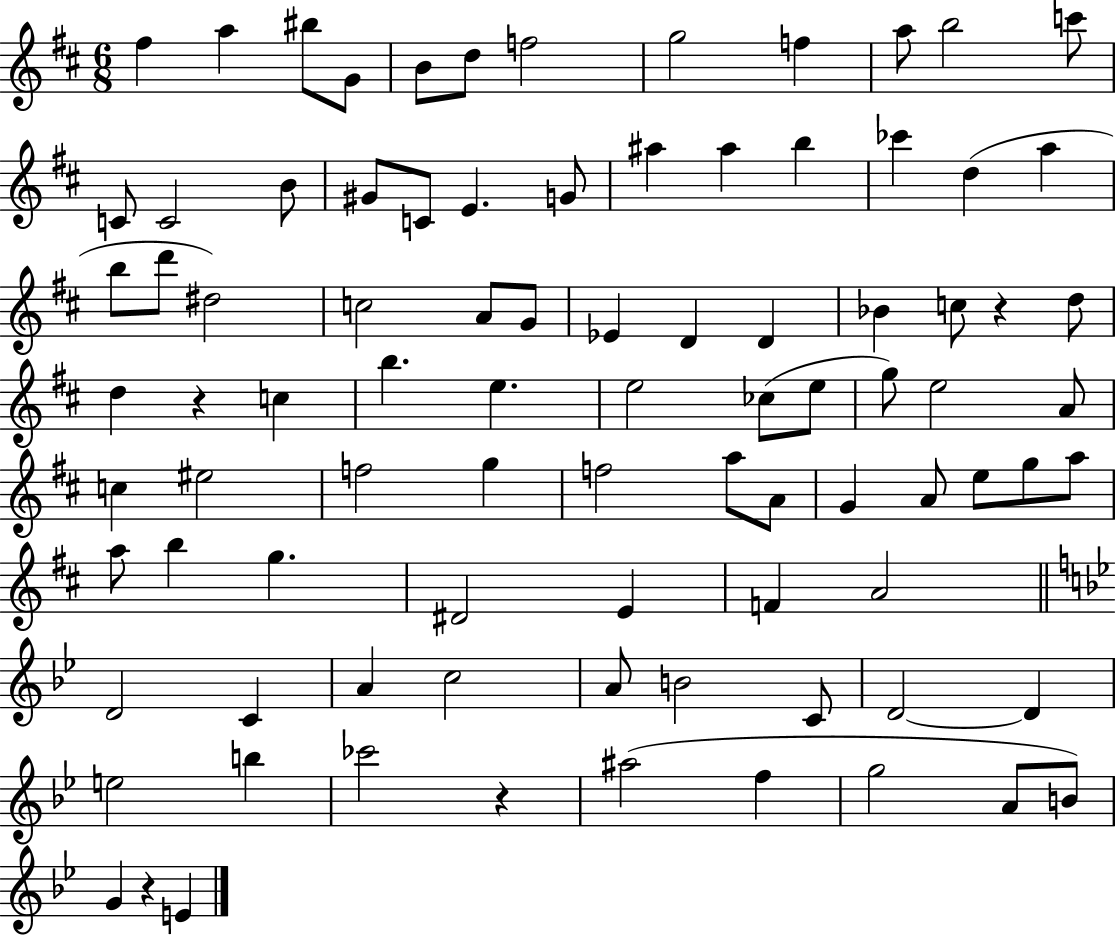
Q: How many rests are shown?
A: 4